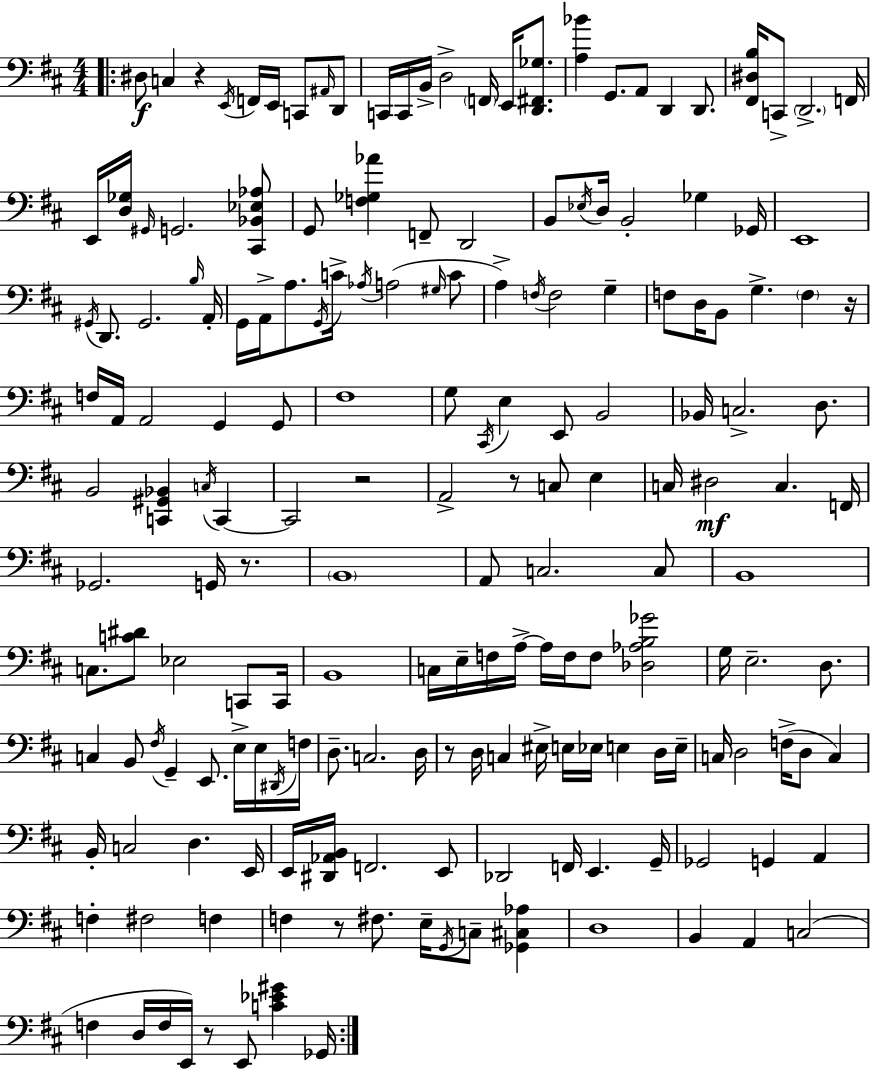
X:1
T:
M:4/4
L:1/8
K:D clef=bass
|: !f!^D, =C,2 z2 {/E,,/2} =F,,/2 E,,/2 =C,, {^A,,/2} =D,, | =C,,/2 =C,,/2 !accent!B,,/2 !accent!D,4 =F,,/2 E,,/2 [D,,^F,,_G,]3/2 | [A,_B]2 G,,3/2 A,, D,,2 D,,3/2 | [F,,^D,B,]/2 !accent!=C,, !accent!=D,,6 =F,,/2 |
E,,/2 [D,_G,]/2 {^G,,/2} =G,,6 [C,,_B,,_E,_A,] | G,, [=F,_G,_A]2 !tenuto!=F,, D,,4 | B,, {/_E,/2} D,/2 .B,,4 _G,2 _G,,/2 | E,,8 |
{/^G,,/2} D,,3/2 ^G,,6 {B,/2} .A,,/2 | G,,/2 !accent!A,,/2 A,3/2 {/G,,/2} !accent!=C/2 {/_A,/2} (=A,4 {^G,/2} =C | !accent!A,2) {/=F,/2} =F,4 !tenuto!G,2 | =F, D,/2 B,, !accent!G,3 =F,2 z/2 |
=F,/2 A,,/2 A,,4 G,,2 G,, | F,8 | G, {/C,,/2} E,2 E,, B,,4 | _B,,/2 !accent!=C,6 D,3/2 |
B,,4 [=C,,^G,,_B,,]2 {/=C,/2} =C,,2- | =C,,4 z4 | !accent!A,,4 z =C, E,2 | =C,/2 !mf!^D,4 =C,3 =F,,/2 |
_G,,6 =G,,/2 z3/2 | B,,8 | A,, =C,6 =C, | B,,8 |
=C,3/2 [=C^D] _E,4 =C,, =C,,/2 | B,,8 | =C,/2 !tenuto!E,/2 =F,/2 !accent!A,/2- A,/2 =F,/2 =F, [_D,_A,B,_G]4 | G,/2 !tenuto!E,6 D,3/2 |
=C,2 B,, {/F,/2} !tenuto!G,,2 E,,3/2 !accent!E,/2 E,/2 {/^D,,/2} =F,/2 | !tenuto!D,3/2 =C,6 D,/2 | z D,/2 =C,2 !accent!^E,/2 =E,/2 _E,/2 =E,2 D,/2 !tenuto!=E,/2 | =C,/2 D,4 (!accent!=F,/2 D, =C,2) |
.B,,/2 =C,4 D,3 E,,/2 | E,,/2 [^D,,_A,,B,,]/2 =F,,6 E,, | _D,,4 =F,,/2 E,,3 !tenuto!G,,/2 | _G,,4 =G,,2 A,,2 |
.=F,2 ^F,4 =F,2 | =F,2 z ^F,3/2 !tenuto!E,/2 {/G,,/2} !tenuto!=C, [_G,,^C,_A,]2 | D,8 | B,,2 A,,2 (=C,4 |
=F,2 D,/2 =F,/2 E,,/2) z E,, [=C_E^G]2 _G,,/2 :|